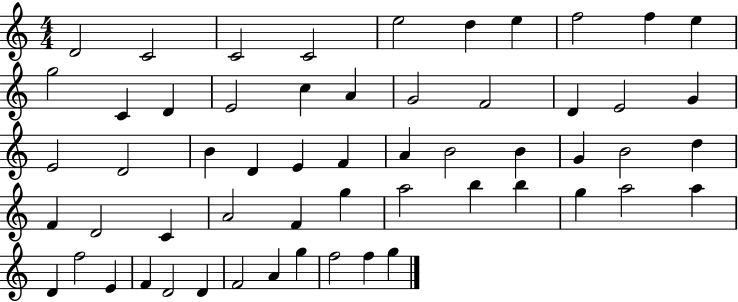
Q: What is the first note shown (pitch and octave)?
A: D4